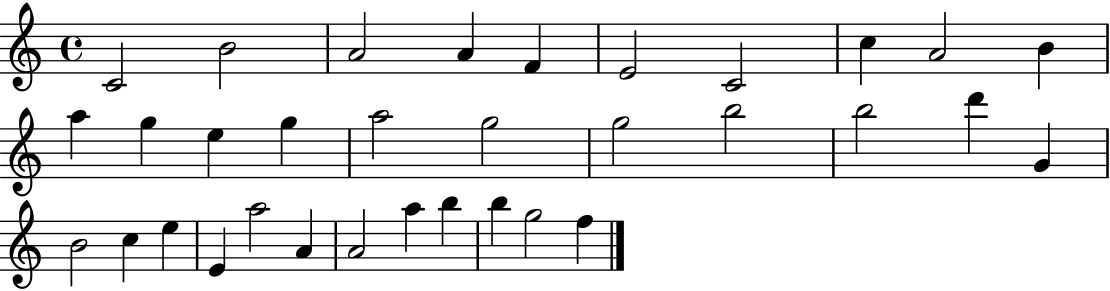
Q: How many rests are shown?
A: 0